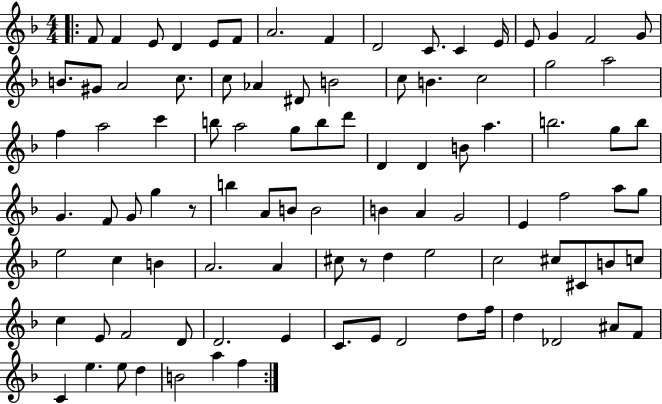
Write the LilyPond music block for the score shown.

{
  \clef treble
  \numericTimeSignature
  \time 4/4
  \key f \major
  \repeat volta 2 { \bar ".|:" f'8 f'4 e'8 d'4 e'8 f'8 | a'2. f'4 | d'2 c'8. c'4 e'16 | e'8 g'4 f'2 g'8 | \break b'8. gis'8 a'2 c''8. | c''8 aes'4 dis'8 b'2 | c''8 b'4. c''2 | g''2 a''2 | \break f''4 a''2 c'''4 | b''8 a''2 g''8 b''8 d'''8 | d'4 d'4 b'8 a''4. | b''2. g''8 b''8 | \break g'4. f'8 g'8 g''4 r8 | b''4 a'8 b'8 b'2 | b'4 a'4 g'2 | e'4 f''2 a''8 g''8 | \break e''2 c''4 b'4 | a'2. a'4 | cis''8 r8 d''4 e''2 | c''2 cis''8 cis'8 b'8 c''8 | \break c''4 e'8 f'2 d'8 | d'2. e'4 | c'8. e'8 d'2 d''8 f''16 | d''4 des'2 ais'8 f'8 | \break c'4 e''4. e''8 d''4 | b'2 a''4 f''4 | }
}